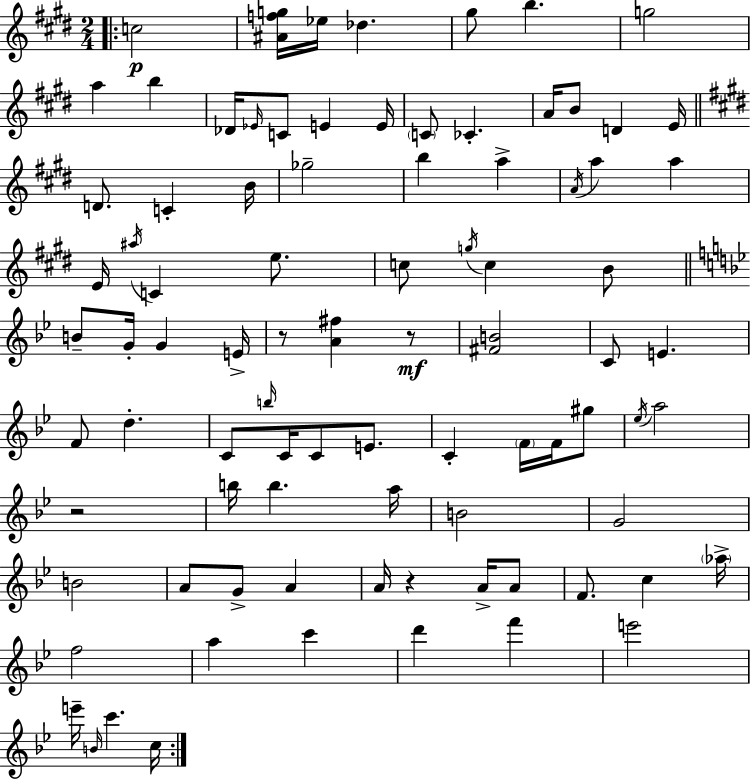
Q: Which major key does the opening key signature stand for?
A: E major